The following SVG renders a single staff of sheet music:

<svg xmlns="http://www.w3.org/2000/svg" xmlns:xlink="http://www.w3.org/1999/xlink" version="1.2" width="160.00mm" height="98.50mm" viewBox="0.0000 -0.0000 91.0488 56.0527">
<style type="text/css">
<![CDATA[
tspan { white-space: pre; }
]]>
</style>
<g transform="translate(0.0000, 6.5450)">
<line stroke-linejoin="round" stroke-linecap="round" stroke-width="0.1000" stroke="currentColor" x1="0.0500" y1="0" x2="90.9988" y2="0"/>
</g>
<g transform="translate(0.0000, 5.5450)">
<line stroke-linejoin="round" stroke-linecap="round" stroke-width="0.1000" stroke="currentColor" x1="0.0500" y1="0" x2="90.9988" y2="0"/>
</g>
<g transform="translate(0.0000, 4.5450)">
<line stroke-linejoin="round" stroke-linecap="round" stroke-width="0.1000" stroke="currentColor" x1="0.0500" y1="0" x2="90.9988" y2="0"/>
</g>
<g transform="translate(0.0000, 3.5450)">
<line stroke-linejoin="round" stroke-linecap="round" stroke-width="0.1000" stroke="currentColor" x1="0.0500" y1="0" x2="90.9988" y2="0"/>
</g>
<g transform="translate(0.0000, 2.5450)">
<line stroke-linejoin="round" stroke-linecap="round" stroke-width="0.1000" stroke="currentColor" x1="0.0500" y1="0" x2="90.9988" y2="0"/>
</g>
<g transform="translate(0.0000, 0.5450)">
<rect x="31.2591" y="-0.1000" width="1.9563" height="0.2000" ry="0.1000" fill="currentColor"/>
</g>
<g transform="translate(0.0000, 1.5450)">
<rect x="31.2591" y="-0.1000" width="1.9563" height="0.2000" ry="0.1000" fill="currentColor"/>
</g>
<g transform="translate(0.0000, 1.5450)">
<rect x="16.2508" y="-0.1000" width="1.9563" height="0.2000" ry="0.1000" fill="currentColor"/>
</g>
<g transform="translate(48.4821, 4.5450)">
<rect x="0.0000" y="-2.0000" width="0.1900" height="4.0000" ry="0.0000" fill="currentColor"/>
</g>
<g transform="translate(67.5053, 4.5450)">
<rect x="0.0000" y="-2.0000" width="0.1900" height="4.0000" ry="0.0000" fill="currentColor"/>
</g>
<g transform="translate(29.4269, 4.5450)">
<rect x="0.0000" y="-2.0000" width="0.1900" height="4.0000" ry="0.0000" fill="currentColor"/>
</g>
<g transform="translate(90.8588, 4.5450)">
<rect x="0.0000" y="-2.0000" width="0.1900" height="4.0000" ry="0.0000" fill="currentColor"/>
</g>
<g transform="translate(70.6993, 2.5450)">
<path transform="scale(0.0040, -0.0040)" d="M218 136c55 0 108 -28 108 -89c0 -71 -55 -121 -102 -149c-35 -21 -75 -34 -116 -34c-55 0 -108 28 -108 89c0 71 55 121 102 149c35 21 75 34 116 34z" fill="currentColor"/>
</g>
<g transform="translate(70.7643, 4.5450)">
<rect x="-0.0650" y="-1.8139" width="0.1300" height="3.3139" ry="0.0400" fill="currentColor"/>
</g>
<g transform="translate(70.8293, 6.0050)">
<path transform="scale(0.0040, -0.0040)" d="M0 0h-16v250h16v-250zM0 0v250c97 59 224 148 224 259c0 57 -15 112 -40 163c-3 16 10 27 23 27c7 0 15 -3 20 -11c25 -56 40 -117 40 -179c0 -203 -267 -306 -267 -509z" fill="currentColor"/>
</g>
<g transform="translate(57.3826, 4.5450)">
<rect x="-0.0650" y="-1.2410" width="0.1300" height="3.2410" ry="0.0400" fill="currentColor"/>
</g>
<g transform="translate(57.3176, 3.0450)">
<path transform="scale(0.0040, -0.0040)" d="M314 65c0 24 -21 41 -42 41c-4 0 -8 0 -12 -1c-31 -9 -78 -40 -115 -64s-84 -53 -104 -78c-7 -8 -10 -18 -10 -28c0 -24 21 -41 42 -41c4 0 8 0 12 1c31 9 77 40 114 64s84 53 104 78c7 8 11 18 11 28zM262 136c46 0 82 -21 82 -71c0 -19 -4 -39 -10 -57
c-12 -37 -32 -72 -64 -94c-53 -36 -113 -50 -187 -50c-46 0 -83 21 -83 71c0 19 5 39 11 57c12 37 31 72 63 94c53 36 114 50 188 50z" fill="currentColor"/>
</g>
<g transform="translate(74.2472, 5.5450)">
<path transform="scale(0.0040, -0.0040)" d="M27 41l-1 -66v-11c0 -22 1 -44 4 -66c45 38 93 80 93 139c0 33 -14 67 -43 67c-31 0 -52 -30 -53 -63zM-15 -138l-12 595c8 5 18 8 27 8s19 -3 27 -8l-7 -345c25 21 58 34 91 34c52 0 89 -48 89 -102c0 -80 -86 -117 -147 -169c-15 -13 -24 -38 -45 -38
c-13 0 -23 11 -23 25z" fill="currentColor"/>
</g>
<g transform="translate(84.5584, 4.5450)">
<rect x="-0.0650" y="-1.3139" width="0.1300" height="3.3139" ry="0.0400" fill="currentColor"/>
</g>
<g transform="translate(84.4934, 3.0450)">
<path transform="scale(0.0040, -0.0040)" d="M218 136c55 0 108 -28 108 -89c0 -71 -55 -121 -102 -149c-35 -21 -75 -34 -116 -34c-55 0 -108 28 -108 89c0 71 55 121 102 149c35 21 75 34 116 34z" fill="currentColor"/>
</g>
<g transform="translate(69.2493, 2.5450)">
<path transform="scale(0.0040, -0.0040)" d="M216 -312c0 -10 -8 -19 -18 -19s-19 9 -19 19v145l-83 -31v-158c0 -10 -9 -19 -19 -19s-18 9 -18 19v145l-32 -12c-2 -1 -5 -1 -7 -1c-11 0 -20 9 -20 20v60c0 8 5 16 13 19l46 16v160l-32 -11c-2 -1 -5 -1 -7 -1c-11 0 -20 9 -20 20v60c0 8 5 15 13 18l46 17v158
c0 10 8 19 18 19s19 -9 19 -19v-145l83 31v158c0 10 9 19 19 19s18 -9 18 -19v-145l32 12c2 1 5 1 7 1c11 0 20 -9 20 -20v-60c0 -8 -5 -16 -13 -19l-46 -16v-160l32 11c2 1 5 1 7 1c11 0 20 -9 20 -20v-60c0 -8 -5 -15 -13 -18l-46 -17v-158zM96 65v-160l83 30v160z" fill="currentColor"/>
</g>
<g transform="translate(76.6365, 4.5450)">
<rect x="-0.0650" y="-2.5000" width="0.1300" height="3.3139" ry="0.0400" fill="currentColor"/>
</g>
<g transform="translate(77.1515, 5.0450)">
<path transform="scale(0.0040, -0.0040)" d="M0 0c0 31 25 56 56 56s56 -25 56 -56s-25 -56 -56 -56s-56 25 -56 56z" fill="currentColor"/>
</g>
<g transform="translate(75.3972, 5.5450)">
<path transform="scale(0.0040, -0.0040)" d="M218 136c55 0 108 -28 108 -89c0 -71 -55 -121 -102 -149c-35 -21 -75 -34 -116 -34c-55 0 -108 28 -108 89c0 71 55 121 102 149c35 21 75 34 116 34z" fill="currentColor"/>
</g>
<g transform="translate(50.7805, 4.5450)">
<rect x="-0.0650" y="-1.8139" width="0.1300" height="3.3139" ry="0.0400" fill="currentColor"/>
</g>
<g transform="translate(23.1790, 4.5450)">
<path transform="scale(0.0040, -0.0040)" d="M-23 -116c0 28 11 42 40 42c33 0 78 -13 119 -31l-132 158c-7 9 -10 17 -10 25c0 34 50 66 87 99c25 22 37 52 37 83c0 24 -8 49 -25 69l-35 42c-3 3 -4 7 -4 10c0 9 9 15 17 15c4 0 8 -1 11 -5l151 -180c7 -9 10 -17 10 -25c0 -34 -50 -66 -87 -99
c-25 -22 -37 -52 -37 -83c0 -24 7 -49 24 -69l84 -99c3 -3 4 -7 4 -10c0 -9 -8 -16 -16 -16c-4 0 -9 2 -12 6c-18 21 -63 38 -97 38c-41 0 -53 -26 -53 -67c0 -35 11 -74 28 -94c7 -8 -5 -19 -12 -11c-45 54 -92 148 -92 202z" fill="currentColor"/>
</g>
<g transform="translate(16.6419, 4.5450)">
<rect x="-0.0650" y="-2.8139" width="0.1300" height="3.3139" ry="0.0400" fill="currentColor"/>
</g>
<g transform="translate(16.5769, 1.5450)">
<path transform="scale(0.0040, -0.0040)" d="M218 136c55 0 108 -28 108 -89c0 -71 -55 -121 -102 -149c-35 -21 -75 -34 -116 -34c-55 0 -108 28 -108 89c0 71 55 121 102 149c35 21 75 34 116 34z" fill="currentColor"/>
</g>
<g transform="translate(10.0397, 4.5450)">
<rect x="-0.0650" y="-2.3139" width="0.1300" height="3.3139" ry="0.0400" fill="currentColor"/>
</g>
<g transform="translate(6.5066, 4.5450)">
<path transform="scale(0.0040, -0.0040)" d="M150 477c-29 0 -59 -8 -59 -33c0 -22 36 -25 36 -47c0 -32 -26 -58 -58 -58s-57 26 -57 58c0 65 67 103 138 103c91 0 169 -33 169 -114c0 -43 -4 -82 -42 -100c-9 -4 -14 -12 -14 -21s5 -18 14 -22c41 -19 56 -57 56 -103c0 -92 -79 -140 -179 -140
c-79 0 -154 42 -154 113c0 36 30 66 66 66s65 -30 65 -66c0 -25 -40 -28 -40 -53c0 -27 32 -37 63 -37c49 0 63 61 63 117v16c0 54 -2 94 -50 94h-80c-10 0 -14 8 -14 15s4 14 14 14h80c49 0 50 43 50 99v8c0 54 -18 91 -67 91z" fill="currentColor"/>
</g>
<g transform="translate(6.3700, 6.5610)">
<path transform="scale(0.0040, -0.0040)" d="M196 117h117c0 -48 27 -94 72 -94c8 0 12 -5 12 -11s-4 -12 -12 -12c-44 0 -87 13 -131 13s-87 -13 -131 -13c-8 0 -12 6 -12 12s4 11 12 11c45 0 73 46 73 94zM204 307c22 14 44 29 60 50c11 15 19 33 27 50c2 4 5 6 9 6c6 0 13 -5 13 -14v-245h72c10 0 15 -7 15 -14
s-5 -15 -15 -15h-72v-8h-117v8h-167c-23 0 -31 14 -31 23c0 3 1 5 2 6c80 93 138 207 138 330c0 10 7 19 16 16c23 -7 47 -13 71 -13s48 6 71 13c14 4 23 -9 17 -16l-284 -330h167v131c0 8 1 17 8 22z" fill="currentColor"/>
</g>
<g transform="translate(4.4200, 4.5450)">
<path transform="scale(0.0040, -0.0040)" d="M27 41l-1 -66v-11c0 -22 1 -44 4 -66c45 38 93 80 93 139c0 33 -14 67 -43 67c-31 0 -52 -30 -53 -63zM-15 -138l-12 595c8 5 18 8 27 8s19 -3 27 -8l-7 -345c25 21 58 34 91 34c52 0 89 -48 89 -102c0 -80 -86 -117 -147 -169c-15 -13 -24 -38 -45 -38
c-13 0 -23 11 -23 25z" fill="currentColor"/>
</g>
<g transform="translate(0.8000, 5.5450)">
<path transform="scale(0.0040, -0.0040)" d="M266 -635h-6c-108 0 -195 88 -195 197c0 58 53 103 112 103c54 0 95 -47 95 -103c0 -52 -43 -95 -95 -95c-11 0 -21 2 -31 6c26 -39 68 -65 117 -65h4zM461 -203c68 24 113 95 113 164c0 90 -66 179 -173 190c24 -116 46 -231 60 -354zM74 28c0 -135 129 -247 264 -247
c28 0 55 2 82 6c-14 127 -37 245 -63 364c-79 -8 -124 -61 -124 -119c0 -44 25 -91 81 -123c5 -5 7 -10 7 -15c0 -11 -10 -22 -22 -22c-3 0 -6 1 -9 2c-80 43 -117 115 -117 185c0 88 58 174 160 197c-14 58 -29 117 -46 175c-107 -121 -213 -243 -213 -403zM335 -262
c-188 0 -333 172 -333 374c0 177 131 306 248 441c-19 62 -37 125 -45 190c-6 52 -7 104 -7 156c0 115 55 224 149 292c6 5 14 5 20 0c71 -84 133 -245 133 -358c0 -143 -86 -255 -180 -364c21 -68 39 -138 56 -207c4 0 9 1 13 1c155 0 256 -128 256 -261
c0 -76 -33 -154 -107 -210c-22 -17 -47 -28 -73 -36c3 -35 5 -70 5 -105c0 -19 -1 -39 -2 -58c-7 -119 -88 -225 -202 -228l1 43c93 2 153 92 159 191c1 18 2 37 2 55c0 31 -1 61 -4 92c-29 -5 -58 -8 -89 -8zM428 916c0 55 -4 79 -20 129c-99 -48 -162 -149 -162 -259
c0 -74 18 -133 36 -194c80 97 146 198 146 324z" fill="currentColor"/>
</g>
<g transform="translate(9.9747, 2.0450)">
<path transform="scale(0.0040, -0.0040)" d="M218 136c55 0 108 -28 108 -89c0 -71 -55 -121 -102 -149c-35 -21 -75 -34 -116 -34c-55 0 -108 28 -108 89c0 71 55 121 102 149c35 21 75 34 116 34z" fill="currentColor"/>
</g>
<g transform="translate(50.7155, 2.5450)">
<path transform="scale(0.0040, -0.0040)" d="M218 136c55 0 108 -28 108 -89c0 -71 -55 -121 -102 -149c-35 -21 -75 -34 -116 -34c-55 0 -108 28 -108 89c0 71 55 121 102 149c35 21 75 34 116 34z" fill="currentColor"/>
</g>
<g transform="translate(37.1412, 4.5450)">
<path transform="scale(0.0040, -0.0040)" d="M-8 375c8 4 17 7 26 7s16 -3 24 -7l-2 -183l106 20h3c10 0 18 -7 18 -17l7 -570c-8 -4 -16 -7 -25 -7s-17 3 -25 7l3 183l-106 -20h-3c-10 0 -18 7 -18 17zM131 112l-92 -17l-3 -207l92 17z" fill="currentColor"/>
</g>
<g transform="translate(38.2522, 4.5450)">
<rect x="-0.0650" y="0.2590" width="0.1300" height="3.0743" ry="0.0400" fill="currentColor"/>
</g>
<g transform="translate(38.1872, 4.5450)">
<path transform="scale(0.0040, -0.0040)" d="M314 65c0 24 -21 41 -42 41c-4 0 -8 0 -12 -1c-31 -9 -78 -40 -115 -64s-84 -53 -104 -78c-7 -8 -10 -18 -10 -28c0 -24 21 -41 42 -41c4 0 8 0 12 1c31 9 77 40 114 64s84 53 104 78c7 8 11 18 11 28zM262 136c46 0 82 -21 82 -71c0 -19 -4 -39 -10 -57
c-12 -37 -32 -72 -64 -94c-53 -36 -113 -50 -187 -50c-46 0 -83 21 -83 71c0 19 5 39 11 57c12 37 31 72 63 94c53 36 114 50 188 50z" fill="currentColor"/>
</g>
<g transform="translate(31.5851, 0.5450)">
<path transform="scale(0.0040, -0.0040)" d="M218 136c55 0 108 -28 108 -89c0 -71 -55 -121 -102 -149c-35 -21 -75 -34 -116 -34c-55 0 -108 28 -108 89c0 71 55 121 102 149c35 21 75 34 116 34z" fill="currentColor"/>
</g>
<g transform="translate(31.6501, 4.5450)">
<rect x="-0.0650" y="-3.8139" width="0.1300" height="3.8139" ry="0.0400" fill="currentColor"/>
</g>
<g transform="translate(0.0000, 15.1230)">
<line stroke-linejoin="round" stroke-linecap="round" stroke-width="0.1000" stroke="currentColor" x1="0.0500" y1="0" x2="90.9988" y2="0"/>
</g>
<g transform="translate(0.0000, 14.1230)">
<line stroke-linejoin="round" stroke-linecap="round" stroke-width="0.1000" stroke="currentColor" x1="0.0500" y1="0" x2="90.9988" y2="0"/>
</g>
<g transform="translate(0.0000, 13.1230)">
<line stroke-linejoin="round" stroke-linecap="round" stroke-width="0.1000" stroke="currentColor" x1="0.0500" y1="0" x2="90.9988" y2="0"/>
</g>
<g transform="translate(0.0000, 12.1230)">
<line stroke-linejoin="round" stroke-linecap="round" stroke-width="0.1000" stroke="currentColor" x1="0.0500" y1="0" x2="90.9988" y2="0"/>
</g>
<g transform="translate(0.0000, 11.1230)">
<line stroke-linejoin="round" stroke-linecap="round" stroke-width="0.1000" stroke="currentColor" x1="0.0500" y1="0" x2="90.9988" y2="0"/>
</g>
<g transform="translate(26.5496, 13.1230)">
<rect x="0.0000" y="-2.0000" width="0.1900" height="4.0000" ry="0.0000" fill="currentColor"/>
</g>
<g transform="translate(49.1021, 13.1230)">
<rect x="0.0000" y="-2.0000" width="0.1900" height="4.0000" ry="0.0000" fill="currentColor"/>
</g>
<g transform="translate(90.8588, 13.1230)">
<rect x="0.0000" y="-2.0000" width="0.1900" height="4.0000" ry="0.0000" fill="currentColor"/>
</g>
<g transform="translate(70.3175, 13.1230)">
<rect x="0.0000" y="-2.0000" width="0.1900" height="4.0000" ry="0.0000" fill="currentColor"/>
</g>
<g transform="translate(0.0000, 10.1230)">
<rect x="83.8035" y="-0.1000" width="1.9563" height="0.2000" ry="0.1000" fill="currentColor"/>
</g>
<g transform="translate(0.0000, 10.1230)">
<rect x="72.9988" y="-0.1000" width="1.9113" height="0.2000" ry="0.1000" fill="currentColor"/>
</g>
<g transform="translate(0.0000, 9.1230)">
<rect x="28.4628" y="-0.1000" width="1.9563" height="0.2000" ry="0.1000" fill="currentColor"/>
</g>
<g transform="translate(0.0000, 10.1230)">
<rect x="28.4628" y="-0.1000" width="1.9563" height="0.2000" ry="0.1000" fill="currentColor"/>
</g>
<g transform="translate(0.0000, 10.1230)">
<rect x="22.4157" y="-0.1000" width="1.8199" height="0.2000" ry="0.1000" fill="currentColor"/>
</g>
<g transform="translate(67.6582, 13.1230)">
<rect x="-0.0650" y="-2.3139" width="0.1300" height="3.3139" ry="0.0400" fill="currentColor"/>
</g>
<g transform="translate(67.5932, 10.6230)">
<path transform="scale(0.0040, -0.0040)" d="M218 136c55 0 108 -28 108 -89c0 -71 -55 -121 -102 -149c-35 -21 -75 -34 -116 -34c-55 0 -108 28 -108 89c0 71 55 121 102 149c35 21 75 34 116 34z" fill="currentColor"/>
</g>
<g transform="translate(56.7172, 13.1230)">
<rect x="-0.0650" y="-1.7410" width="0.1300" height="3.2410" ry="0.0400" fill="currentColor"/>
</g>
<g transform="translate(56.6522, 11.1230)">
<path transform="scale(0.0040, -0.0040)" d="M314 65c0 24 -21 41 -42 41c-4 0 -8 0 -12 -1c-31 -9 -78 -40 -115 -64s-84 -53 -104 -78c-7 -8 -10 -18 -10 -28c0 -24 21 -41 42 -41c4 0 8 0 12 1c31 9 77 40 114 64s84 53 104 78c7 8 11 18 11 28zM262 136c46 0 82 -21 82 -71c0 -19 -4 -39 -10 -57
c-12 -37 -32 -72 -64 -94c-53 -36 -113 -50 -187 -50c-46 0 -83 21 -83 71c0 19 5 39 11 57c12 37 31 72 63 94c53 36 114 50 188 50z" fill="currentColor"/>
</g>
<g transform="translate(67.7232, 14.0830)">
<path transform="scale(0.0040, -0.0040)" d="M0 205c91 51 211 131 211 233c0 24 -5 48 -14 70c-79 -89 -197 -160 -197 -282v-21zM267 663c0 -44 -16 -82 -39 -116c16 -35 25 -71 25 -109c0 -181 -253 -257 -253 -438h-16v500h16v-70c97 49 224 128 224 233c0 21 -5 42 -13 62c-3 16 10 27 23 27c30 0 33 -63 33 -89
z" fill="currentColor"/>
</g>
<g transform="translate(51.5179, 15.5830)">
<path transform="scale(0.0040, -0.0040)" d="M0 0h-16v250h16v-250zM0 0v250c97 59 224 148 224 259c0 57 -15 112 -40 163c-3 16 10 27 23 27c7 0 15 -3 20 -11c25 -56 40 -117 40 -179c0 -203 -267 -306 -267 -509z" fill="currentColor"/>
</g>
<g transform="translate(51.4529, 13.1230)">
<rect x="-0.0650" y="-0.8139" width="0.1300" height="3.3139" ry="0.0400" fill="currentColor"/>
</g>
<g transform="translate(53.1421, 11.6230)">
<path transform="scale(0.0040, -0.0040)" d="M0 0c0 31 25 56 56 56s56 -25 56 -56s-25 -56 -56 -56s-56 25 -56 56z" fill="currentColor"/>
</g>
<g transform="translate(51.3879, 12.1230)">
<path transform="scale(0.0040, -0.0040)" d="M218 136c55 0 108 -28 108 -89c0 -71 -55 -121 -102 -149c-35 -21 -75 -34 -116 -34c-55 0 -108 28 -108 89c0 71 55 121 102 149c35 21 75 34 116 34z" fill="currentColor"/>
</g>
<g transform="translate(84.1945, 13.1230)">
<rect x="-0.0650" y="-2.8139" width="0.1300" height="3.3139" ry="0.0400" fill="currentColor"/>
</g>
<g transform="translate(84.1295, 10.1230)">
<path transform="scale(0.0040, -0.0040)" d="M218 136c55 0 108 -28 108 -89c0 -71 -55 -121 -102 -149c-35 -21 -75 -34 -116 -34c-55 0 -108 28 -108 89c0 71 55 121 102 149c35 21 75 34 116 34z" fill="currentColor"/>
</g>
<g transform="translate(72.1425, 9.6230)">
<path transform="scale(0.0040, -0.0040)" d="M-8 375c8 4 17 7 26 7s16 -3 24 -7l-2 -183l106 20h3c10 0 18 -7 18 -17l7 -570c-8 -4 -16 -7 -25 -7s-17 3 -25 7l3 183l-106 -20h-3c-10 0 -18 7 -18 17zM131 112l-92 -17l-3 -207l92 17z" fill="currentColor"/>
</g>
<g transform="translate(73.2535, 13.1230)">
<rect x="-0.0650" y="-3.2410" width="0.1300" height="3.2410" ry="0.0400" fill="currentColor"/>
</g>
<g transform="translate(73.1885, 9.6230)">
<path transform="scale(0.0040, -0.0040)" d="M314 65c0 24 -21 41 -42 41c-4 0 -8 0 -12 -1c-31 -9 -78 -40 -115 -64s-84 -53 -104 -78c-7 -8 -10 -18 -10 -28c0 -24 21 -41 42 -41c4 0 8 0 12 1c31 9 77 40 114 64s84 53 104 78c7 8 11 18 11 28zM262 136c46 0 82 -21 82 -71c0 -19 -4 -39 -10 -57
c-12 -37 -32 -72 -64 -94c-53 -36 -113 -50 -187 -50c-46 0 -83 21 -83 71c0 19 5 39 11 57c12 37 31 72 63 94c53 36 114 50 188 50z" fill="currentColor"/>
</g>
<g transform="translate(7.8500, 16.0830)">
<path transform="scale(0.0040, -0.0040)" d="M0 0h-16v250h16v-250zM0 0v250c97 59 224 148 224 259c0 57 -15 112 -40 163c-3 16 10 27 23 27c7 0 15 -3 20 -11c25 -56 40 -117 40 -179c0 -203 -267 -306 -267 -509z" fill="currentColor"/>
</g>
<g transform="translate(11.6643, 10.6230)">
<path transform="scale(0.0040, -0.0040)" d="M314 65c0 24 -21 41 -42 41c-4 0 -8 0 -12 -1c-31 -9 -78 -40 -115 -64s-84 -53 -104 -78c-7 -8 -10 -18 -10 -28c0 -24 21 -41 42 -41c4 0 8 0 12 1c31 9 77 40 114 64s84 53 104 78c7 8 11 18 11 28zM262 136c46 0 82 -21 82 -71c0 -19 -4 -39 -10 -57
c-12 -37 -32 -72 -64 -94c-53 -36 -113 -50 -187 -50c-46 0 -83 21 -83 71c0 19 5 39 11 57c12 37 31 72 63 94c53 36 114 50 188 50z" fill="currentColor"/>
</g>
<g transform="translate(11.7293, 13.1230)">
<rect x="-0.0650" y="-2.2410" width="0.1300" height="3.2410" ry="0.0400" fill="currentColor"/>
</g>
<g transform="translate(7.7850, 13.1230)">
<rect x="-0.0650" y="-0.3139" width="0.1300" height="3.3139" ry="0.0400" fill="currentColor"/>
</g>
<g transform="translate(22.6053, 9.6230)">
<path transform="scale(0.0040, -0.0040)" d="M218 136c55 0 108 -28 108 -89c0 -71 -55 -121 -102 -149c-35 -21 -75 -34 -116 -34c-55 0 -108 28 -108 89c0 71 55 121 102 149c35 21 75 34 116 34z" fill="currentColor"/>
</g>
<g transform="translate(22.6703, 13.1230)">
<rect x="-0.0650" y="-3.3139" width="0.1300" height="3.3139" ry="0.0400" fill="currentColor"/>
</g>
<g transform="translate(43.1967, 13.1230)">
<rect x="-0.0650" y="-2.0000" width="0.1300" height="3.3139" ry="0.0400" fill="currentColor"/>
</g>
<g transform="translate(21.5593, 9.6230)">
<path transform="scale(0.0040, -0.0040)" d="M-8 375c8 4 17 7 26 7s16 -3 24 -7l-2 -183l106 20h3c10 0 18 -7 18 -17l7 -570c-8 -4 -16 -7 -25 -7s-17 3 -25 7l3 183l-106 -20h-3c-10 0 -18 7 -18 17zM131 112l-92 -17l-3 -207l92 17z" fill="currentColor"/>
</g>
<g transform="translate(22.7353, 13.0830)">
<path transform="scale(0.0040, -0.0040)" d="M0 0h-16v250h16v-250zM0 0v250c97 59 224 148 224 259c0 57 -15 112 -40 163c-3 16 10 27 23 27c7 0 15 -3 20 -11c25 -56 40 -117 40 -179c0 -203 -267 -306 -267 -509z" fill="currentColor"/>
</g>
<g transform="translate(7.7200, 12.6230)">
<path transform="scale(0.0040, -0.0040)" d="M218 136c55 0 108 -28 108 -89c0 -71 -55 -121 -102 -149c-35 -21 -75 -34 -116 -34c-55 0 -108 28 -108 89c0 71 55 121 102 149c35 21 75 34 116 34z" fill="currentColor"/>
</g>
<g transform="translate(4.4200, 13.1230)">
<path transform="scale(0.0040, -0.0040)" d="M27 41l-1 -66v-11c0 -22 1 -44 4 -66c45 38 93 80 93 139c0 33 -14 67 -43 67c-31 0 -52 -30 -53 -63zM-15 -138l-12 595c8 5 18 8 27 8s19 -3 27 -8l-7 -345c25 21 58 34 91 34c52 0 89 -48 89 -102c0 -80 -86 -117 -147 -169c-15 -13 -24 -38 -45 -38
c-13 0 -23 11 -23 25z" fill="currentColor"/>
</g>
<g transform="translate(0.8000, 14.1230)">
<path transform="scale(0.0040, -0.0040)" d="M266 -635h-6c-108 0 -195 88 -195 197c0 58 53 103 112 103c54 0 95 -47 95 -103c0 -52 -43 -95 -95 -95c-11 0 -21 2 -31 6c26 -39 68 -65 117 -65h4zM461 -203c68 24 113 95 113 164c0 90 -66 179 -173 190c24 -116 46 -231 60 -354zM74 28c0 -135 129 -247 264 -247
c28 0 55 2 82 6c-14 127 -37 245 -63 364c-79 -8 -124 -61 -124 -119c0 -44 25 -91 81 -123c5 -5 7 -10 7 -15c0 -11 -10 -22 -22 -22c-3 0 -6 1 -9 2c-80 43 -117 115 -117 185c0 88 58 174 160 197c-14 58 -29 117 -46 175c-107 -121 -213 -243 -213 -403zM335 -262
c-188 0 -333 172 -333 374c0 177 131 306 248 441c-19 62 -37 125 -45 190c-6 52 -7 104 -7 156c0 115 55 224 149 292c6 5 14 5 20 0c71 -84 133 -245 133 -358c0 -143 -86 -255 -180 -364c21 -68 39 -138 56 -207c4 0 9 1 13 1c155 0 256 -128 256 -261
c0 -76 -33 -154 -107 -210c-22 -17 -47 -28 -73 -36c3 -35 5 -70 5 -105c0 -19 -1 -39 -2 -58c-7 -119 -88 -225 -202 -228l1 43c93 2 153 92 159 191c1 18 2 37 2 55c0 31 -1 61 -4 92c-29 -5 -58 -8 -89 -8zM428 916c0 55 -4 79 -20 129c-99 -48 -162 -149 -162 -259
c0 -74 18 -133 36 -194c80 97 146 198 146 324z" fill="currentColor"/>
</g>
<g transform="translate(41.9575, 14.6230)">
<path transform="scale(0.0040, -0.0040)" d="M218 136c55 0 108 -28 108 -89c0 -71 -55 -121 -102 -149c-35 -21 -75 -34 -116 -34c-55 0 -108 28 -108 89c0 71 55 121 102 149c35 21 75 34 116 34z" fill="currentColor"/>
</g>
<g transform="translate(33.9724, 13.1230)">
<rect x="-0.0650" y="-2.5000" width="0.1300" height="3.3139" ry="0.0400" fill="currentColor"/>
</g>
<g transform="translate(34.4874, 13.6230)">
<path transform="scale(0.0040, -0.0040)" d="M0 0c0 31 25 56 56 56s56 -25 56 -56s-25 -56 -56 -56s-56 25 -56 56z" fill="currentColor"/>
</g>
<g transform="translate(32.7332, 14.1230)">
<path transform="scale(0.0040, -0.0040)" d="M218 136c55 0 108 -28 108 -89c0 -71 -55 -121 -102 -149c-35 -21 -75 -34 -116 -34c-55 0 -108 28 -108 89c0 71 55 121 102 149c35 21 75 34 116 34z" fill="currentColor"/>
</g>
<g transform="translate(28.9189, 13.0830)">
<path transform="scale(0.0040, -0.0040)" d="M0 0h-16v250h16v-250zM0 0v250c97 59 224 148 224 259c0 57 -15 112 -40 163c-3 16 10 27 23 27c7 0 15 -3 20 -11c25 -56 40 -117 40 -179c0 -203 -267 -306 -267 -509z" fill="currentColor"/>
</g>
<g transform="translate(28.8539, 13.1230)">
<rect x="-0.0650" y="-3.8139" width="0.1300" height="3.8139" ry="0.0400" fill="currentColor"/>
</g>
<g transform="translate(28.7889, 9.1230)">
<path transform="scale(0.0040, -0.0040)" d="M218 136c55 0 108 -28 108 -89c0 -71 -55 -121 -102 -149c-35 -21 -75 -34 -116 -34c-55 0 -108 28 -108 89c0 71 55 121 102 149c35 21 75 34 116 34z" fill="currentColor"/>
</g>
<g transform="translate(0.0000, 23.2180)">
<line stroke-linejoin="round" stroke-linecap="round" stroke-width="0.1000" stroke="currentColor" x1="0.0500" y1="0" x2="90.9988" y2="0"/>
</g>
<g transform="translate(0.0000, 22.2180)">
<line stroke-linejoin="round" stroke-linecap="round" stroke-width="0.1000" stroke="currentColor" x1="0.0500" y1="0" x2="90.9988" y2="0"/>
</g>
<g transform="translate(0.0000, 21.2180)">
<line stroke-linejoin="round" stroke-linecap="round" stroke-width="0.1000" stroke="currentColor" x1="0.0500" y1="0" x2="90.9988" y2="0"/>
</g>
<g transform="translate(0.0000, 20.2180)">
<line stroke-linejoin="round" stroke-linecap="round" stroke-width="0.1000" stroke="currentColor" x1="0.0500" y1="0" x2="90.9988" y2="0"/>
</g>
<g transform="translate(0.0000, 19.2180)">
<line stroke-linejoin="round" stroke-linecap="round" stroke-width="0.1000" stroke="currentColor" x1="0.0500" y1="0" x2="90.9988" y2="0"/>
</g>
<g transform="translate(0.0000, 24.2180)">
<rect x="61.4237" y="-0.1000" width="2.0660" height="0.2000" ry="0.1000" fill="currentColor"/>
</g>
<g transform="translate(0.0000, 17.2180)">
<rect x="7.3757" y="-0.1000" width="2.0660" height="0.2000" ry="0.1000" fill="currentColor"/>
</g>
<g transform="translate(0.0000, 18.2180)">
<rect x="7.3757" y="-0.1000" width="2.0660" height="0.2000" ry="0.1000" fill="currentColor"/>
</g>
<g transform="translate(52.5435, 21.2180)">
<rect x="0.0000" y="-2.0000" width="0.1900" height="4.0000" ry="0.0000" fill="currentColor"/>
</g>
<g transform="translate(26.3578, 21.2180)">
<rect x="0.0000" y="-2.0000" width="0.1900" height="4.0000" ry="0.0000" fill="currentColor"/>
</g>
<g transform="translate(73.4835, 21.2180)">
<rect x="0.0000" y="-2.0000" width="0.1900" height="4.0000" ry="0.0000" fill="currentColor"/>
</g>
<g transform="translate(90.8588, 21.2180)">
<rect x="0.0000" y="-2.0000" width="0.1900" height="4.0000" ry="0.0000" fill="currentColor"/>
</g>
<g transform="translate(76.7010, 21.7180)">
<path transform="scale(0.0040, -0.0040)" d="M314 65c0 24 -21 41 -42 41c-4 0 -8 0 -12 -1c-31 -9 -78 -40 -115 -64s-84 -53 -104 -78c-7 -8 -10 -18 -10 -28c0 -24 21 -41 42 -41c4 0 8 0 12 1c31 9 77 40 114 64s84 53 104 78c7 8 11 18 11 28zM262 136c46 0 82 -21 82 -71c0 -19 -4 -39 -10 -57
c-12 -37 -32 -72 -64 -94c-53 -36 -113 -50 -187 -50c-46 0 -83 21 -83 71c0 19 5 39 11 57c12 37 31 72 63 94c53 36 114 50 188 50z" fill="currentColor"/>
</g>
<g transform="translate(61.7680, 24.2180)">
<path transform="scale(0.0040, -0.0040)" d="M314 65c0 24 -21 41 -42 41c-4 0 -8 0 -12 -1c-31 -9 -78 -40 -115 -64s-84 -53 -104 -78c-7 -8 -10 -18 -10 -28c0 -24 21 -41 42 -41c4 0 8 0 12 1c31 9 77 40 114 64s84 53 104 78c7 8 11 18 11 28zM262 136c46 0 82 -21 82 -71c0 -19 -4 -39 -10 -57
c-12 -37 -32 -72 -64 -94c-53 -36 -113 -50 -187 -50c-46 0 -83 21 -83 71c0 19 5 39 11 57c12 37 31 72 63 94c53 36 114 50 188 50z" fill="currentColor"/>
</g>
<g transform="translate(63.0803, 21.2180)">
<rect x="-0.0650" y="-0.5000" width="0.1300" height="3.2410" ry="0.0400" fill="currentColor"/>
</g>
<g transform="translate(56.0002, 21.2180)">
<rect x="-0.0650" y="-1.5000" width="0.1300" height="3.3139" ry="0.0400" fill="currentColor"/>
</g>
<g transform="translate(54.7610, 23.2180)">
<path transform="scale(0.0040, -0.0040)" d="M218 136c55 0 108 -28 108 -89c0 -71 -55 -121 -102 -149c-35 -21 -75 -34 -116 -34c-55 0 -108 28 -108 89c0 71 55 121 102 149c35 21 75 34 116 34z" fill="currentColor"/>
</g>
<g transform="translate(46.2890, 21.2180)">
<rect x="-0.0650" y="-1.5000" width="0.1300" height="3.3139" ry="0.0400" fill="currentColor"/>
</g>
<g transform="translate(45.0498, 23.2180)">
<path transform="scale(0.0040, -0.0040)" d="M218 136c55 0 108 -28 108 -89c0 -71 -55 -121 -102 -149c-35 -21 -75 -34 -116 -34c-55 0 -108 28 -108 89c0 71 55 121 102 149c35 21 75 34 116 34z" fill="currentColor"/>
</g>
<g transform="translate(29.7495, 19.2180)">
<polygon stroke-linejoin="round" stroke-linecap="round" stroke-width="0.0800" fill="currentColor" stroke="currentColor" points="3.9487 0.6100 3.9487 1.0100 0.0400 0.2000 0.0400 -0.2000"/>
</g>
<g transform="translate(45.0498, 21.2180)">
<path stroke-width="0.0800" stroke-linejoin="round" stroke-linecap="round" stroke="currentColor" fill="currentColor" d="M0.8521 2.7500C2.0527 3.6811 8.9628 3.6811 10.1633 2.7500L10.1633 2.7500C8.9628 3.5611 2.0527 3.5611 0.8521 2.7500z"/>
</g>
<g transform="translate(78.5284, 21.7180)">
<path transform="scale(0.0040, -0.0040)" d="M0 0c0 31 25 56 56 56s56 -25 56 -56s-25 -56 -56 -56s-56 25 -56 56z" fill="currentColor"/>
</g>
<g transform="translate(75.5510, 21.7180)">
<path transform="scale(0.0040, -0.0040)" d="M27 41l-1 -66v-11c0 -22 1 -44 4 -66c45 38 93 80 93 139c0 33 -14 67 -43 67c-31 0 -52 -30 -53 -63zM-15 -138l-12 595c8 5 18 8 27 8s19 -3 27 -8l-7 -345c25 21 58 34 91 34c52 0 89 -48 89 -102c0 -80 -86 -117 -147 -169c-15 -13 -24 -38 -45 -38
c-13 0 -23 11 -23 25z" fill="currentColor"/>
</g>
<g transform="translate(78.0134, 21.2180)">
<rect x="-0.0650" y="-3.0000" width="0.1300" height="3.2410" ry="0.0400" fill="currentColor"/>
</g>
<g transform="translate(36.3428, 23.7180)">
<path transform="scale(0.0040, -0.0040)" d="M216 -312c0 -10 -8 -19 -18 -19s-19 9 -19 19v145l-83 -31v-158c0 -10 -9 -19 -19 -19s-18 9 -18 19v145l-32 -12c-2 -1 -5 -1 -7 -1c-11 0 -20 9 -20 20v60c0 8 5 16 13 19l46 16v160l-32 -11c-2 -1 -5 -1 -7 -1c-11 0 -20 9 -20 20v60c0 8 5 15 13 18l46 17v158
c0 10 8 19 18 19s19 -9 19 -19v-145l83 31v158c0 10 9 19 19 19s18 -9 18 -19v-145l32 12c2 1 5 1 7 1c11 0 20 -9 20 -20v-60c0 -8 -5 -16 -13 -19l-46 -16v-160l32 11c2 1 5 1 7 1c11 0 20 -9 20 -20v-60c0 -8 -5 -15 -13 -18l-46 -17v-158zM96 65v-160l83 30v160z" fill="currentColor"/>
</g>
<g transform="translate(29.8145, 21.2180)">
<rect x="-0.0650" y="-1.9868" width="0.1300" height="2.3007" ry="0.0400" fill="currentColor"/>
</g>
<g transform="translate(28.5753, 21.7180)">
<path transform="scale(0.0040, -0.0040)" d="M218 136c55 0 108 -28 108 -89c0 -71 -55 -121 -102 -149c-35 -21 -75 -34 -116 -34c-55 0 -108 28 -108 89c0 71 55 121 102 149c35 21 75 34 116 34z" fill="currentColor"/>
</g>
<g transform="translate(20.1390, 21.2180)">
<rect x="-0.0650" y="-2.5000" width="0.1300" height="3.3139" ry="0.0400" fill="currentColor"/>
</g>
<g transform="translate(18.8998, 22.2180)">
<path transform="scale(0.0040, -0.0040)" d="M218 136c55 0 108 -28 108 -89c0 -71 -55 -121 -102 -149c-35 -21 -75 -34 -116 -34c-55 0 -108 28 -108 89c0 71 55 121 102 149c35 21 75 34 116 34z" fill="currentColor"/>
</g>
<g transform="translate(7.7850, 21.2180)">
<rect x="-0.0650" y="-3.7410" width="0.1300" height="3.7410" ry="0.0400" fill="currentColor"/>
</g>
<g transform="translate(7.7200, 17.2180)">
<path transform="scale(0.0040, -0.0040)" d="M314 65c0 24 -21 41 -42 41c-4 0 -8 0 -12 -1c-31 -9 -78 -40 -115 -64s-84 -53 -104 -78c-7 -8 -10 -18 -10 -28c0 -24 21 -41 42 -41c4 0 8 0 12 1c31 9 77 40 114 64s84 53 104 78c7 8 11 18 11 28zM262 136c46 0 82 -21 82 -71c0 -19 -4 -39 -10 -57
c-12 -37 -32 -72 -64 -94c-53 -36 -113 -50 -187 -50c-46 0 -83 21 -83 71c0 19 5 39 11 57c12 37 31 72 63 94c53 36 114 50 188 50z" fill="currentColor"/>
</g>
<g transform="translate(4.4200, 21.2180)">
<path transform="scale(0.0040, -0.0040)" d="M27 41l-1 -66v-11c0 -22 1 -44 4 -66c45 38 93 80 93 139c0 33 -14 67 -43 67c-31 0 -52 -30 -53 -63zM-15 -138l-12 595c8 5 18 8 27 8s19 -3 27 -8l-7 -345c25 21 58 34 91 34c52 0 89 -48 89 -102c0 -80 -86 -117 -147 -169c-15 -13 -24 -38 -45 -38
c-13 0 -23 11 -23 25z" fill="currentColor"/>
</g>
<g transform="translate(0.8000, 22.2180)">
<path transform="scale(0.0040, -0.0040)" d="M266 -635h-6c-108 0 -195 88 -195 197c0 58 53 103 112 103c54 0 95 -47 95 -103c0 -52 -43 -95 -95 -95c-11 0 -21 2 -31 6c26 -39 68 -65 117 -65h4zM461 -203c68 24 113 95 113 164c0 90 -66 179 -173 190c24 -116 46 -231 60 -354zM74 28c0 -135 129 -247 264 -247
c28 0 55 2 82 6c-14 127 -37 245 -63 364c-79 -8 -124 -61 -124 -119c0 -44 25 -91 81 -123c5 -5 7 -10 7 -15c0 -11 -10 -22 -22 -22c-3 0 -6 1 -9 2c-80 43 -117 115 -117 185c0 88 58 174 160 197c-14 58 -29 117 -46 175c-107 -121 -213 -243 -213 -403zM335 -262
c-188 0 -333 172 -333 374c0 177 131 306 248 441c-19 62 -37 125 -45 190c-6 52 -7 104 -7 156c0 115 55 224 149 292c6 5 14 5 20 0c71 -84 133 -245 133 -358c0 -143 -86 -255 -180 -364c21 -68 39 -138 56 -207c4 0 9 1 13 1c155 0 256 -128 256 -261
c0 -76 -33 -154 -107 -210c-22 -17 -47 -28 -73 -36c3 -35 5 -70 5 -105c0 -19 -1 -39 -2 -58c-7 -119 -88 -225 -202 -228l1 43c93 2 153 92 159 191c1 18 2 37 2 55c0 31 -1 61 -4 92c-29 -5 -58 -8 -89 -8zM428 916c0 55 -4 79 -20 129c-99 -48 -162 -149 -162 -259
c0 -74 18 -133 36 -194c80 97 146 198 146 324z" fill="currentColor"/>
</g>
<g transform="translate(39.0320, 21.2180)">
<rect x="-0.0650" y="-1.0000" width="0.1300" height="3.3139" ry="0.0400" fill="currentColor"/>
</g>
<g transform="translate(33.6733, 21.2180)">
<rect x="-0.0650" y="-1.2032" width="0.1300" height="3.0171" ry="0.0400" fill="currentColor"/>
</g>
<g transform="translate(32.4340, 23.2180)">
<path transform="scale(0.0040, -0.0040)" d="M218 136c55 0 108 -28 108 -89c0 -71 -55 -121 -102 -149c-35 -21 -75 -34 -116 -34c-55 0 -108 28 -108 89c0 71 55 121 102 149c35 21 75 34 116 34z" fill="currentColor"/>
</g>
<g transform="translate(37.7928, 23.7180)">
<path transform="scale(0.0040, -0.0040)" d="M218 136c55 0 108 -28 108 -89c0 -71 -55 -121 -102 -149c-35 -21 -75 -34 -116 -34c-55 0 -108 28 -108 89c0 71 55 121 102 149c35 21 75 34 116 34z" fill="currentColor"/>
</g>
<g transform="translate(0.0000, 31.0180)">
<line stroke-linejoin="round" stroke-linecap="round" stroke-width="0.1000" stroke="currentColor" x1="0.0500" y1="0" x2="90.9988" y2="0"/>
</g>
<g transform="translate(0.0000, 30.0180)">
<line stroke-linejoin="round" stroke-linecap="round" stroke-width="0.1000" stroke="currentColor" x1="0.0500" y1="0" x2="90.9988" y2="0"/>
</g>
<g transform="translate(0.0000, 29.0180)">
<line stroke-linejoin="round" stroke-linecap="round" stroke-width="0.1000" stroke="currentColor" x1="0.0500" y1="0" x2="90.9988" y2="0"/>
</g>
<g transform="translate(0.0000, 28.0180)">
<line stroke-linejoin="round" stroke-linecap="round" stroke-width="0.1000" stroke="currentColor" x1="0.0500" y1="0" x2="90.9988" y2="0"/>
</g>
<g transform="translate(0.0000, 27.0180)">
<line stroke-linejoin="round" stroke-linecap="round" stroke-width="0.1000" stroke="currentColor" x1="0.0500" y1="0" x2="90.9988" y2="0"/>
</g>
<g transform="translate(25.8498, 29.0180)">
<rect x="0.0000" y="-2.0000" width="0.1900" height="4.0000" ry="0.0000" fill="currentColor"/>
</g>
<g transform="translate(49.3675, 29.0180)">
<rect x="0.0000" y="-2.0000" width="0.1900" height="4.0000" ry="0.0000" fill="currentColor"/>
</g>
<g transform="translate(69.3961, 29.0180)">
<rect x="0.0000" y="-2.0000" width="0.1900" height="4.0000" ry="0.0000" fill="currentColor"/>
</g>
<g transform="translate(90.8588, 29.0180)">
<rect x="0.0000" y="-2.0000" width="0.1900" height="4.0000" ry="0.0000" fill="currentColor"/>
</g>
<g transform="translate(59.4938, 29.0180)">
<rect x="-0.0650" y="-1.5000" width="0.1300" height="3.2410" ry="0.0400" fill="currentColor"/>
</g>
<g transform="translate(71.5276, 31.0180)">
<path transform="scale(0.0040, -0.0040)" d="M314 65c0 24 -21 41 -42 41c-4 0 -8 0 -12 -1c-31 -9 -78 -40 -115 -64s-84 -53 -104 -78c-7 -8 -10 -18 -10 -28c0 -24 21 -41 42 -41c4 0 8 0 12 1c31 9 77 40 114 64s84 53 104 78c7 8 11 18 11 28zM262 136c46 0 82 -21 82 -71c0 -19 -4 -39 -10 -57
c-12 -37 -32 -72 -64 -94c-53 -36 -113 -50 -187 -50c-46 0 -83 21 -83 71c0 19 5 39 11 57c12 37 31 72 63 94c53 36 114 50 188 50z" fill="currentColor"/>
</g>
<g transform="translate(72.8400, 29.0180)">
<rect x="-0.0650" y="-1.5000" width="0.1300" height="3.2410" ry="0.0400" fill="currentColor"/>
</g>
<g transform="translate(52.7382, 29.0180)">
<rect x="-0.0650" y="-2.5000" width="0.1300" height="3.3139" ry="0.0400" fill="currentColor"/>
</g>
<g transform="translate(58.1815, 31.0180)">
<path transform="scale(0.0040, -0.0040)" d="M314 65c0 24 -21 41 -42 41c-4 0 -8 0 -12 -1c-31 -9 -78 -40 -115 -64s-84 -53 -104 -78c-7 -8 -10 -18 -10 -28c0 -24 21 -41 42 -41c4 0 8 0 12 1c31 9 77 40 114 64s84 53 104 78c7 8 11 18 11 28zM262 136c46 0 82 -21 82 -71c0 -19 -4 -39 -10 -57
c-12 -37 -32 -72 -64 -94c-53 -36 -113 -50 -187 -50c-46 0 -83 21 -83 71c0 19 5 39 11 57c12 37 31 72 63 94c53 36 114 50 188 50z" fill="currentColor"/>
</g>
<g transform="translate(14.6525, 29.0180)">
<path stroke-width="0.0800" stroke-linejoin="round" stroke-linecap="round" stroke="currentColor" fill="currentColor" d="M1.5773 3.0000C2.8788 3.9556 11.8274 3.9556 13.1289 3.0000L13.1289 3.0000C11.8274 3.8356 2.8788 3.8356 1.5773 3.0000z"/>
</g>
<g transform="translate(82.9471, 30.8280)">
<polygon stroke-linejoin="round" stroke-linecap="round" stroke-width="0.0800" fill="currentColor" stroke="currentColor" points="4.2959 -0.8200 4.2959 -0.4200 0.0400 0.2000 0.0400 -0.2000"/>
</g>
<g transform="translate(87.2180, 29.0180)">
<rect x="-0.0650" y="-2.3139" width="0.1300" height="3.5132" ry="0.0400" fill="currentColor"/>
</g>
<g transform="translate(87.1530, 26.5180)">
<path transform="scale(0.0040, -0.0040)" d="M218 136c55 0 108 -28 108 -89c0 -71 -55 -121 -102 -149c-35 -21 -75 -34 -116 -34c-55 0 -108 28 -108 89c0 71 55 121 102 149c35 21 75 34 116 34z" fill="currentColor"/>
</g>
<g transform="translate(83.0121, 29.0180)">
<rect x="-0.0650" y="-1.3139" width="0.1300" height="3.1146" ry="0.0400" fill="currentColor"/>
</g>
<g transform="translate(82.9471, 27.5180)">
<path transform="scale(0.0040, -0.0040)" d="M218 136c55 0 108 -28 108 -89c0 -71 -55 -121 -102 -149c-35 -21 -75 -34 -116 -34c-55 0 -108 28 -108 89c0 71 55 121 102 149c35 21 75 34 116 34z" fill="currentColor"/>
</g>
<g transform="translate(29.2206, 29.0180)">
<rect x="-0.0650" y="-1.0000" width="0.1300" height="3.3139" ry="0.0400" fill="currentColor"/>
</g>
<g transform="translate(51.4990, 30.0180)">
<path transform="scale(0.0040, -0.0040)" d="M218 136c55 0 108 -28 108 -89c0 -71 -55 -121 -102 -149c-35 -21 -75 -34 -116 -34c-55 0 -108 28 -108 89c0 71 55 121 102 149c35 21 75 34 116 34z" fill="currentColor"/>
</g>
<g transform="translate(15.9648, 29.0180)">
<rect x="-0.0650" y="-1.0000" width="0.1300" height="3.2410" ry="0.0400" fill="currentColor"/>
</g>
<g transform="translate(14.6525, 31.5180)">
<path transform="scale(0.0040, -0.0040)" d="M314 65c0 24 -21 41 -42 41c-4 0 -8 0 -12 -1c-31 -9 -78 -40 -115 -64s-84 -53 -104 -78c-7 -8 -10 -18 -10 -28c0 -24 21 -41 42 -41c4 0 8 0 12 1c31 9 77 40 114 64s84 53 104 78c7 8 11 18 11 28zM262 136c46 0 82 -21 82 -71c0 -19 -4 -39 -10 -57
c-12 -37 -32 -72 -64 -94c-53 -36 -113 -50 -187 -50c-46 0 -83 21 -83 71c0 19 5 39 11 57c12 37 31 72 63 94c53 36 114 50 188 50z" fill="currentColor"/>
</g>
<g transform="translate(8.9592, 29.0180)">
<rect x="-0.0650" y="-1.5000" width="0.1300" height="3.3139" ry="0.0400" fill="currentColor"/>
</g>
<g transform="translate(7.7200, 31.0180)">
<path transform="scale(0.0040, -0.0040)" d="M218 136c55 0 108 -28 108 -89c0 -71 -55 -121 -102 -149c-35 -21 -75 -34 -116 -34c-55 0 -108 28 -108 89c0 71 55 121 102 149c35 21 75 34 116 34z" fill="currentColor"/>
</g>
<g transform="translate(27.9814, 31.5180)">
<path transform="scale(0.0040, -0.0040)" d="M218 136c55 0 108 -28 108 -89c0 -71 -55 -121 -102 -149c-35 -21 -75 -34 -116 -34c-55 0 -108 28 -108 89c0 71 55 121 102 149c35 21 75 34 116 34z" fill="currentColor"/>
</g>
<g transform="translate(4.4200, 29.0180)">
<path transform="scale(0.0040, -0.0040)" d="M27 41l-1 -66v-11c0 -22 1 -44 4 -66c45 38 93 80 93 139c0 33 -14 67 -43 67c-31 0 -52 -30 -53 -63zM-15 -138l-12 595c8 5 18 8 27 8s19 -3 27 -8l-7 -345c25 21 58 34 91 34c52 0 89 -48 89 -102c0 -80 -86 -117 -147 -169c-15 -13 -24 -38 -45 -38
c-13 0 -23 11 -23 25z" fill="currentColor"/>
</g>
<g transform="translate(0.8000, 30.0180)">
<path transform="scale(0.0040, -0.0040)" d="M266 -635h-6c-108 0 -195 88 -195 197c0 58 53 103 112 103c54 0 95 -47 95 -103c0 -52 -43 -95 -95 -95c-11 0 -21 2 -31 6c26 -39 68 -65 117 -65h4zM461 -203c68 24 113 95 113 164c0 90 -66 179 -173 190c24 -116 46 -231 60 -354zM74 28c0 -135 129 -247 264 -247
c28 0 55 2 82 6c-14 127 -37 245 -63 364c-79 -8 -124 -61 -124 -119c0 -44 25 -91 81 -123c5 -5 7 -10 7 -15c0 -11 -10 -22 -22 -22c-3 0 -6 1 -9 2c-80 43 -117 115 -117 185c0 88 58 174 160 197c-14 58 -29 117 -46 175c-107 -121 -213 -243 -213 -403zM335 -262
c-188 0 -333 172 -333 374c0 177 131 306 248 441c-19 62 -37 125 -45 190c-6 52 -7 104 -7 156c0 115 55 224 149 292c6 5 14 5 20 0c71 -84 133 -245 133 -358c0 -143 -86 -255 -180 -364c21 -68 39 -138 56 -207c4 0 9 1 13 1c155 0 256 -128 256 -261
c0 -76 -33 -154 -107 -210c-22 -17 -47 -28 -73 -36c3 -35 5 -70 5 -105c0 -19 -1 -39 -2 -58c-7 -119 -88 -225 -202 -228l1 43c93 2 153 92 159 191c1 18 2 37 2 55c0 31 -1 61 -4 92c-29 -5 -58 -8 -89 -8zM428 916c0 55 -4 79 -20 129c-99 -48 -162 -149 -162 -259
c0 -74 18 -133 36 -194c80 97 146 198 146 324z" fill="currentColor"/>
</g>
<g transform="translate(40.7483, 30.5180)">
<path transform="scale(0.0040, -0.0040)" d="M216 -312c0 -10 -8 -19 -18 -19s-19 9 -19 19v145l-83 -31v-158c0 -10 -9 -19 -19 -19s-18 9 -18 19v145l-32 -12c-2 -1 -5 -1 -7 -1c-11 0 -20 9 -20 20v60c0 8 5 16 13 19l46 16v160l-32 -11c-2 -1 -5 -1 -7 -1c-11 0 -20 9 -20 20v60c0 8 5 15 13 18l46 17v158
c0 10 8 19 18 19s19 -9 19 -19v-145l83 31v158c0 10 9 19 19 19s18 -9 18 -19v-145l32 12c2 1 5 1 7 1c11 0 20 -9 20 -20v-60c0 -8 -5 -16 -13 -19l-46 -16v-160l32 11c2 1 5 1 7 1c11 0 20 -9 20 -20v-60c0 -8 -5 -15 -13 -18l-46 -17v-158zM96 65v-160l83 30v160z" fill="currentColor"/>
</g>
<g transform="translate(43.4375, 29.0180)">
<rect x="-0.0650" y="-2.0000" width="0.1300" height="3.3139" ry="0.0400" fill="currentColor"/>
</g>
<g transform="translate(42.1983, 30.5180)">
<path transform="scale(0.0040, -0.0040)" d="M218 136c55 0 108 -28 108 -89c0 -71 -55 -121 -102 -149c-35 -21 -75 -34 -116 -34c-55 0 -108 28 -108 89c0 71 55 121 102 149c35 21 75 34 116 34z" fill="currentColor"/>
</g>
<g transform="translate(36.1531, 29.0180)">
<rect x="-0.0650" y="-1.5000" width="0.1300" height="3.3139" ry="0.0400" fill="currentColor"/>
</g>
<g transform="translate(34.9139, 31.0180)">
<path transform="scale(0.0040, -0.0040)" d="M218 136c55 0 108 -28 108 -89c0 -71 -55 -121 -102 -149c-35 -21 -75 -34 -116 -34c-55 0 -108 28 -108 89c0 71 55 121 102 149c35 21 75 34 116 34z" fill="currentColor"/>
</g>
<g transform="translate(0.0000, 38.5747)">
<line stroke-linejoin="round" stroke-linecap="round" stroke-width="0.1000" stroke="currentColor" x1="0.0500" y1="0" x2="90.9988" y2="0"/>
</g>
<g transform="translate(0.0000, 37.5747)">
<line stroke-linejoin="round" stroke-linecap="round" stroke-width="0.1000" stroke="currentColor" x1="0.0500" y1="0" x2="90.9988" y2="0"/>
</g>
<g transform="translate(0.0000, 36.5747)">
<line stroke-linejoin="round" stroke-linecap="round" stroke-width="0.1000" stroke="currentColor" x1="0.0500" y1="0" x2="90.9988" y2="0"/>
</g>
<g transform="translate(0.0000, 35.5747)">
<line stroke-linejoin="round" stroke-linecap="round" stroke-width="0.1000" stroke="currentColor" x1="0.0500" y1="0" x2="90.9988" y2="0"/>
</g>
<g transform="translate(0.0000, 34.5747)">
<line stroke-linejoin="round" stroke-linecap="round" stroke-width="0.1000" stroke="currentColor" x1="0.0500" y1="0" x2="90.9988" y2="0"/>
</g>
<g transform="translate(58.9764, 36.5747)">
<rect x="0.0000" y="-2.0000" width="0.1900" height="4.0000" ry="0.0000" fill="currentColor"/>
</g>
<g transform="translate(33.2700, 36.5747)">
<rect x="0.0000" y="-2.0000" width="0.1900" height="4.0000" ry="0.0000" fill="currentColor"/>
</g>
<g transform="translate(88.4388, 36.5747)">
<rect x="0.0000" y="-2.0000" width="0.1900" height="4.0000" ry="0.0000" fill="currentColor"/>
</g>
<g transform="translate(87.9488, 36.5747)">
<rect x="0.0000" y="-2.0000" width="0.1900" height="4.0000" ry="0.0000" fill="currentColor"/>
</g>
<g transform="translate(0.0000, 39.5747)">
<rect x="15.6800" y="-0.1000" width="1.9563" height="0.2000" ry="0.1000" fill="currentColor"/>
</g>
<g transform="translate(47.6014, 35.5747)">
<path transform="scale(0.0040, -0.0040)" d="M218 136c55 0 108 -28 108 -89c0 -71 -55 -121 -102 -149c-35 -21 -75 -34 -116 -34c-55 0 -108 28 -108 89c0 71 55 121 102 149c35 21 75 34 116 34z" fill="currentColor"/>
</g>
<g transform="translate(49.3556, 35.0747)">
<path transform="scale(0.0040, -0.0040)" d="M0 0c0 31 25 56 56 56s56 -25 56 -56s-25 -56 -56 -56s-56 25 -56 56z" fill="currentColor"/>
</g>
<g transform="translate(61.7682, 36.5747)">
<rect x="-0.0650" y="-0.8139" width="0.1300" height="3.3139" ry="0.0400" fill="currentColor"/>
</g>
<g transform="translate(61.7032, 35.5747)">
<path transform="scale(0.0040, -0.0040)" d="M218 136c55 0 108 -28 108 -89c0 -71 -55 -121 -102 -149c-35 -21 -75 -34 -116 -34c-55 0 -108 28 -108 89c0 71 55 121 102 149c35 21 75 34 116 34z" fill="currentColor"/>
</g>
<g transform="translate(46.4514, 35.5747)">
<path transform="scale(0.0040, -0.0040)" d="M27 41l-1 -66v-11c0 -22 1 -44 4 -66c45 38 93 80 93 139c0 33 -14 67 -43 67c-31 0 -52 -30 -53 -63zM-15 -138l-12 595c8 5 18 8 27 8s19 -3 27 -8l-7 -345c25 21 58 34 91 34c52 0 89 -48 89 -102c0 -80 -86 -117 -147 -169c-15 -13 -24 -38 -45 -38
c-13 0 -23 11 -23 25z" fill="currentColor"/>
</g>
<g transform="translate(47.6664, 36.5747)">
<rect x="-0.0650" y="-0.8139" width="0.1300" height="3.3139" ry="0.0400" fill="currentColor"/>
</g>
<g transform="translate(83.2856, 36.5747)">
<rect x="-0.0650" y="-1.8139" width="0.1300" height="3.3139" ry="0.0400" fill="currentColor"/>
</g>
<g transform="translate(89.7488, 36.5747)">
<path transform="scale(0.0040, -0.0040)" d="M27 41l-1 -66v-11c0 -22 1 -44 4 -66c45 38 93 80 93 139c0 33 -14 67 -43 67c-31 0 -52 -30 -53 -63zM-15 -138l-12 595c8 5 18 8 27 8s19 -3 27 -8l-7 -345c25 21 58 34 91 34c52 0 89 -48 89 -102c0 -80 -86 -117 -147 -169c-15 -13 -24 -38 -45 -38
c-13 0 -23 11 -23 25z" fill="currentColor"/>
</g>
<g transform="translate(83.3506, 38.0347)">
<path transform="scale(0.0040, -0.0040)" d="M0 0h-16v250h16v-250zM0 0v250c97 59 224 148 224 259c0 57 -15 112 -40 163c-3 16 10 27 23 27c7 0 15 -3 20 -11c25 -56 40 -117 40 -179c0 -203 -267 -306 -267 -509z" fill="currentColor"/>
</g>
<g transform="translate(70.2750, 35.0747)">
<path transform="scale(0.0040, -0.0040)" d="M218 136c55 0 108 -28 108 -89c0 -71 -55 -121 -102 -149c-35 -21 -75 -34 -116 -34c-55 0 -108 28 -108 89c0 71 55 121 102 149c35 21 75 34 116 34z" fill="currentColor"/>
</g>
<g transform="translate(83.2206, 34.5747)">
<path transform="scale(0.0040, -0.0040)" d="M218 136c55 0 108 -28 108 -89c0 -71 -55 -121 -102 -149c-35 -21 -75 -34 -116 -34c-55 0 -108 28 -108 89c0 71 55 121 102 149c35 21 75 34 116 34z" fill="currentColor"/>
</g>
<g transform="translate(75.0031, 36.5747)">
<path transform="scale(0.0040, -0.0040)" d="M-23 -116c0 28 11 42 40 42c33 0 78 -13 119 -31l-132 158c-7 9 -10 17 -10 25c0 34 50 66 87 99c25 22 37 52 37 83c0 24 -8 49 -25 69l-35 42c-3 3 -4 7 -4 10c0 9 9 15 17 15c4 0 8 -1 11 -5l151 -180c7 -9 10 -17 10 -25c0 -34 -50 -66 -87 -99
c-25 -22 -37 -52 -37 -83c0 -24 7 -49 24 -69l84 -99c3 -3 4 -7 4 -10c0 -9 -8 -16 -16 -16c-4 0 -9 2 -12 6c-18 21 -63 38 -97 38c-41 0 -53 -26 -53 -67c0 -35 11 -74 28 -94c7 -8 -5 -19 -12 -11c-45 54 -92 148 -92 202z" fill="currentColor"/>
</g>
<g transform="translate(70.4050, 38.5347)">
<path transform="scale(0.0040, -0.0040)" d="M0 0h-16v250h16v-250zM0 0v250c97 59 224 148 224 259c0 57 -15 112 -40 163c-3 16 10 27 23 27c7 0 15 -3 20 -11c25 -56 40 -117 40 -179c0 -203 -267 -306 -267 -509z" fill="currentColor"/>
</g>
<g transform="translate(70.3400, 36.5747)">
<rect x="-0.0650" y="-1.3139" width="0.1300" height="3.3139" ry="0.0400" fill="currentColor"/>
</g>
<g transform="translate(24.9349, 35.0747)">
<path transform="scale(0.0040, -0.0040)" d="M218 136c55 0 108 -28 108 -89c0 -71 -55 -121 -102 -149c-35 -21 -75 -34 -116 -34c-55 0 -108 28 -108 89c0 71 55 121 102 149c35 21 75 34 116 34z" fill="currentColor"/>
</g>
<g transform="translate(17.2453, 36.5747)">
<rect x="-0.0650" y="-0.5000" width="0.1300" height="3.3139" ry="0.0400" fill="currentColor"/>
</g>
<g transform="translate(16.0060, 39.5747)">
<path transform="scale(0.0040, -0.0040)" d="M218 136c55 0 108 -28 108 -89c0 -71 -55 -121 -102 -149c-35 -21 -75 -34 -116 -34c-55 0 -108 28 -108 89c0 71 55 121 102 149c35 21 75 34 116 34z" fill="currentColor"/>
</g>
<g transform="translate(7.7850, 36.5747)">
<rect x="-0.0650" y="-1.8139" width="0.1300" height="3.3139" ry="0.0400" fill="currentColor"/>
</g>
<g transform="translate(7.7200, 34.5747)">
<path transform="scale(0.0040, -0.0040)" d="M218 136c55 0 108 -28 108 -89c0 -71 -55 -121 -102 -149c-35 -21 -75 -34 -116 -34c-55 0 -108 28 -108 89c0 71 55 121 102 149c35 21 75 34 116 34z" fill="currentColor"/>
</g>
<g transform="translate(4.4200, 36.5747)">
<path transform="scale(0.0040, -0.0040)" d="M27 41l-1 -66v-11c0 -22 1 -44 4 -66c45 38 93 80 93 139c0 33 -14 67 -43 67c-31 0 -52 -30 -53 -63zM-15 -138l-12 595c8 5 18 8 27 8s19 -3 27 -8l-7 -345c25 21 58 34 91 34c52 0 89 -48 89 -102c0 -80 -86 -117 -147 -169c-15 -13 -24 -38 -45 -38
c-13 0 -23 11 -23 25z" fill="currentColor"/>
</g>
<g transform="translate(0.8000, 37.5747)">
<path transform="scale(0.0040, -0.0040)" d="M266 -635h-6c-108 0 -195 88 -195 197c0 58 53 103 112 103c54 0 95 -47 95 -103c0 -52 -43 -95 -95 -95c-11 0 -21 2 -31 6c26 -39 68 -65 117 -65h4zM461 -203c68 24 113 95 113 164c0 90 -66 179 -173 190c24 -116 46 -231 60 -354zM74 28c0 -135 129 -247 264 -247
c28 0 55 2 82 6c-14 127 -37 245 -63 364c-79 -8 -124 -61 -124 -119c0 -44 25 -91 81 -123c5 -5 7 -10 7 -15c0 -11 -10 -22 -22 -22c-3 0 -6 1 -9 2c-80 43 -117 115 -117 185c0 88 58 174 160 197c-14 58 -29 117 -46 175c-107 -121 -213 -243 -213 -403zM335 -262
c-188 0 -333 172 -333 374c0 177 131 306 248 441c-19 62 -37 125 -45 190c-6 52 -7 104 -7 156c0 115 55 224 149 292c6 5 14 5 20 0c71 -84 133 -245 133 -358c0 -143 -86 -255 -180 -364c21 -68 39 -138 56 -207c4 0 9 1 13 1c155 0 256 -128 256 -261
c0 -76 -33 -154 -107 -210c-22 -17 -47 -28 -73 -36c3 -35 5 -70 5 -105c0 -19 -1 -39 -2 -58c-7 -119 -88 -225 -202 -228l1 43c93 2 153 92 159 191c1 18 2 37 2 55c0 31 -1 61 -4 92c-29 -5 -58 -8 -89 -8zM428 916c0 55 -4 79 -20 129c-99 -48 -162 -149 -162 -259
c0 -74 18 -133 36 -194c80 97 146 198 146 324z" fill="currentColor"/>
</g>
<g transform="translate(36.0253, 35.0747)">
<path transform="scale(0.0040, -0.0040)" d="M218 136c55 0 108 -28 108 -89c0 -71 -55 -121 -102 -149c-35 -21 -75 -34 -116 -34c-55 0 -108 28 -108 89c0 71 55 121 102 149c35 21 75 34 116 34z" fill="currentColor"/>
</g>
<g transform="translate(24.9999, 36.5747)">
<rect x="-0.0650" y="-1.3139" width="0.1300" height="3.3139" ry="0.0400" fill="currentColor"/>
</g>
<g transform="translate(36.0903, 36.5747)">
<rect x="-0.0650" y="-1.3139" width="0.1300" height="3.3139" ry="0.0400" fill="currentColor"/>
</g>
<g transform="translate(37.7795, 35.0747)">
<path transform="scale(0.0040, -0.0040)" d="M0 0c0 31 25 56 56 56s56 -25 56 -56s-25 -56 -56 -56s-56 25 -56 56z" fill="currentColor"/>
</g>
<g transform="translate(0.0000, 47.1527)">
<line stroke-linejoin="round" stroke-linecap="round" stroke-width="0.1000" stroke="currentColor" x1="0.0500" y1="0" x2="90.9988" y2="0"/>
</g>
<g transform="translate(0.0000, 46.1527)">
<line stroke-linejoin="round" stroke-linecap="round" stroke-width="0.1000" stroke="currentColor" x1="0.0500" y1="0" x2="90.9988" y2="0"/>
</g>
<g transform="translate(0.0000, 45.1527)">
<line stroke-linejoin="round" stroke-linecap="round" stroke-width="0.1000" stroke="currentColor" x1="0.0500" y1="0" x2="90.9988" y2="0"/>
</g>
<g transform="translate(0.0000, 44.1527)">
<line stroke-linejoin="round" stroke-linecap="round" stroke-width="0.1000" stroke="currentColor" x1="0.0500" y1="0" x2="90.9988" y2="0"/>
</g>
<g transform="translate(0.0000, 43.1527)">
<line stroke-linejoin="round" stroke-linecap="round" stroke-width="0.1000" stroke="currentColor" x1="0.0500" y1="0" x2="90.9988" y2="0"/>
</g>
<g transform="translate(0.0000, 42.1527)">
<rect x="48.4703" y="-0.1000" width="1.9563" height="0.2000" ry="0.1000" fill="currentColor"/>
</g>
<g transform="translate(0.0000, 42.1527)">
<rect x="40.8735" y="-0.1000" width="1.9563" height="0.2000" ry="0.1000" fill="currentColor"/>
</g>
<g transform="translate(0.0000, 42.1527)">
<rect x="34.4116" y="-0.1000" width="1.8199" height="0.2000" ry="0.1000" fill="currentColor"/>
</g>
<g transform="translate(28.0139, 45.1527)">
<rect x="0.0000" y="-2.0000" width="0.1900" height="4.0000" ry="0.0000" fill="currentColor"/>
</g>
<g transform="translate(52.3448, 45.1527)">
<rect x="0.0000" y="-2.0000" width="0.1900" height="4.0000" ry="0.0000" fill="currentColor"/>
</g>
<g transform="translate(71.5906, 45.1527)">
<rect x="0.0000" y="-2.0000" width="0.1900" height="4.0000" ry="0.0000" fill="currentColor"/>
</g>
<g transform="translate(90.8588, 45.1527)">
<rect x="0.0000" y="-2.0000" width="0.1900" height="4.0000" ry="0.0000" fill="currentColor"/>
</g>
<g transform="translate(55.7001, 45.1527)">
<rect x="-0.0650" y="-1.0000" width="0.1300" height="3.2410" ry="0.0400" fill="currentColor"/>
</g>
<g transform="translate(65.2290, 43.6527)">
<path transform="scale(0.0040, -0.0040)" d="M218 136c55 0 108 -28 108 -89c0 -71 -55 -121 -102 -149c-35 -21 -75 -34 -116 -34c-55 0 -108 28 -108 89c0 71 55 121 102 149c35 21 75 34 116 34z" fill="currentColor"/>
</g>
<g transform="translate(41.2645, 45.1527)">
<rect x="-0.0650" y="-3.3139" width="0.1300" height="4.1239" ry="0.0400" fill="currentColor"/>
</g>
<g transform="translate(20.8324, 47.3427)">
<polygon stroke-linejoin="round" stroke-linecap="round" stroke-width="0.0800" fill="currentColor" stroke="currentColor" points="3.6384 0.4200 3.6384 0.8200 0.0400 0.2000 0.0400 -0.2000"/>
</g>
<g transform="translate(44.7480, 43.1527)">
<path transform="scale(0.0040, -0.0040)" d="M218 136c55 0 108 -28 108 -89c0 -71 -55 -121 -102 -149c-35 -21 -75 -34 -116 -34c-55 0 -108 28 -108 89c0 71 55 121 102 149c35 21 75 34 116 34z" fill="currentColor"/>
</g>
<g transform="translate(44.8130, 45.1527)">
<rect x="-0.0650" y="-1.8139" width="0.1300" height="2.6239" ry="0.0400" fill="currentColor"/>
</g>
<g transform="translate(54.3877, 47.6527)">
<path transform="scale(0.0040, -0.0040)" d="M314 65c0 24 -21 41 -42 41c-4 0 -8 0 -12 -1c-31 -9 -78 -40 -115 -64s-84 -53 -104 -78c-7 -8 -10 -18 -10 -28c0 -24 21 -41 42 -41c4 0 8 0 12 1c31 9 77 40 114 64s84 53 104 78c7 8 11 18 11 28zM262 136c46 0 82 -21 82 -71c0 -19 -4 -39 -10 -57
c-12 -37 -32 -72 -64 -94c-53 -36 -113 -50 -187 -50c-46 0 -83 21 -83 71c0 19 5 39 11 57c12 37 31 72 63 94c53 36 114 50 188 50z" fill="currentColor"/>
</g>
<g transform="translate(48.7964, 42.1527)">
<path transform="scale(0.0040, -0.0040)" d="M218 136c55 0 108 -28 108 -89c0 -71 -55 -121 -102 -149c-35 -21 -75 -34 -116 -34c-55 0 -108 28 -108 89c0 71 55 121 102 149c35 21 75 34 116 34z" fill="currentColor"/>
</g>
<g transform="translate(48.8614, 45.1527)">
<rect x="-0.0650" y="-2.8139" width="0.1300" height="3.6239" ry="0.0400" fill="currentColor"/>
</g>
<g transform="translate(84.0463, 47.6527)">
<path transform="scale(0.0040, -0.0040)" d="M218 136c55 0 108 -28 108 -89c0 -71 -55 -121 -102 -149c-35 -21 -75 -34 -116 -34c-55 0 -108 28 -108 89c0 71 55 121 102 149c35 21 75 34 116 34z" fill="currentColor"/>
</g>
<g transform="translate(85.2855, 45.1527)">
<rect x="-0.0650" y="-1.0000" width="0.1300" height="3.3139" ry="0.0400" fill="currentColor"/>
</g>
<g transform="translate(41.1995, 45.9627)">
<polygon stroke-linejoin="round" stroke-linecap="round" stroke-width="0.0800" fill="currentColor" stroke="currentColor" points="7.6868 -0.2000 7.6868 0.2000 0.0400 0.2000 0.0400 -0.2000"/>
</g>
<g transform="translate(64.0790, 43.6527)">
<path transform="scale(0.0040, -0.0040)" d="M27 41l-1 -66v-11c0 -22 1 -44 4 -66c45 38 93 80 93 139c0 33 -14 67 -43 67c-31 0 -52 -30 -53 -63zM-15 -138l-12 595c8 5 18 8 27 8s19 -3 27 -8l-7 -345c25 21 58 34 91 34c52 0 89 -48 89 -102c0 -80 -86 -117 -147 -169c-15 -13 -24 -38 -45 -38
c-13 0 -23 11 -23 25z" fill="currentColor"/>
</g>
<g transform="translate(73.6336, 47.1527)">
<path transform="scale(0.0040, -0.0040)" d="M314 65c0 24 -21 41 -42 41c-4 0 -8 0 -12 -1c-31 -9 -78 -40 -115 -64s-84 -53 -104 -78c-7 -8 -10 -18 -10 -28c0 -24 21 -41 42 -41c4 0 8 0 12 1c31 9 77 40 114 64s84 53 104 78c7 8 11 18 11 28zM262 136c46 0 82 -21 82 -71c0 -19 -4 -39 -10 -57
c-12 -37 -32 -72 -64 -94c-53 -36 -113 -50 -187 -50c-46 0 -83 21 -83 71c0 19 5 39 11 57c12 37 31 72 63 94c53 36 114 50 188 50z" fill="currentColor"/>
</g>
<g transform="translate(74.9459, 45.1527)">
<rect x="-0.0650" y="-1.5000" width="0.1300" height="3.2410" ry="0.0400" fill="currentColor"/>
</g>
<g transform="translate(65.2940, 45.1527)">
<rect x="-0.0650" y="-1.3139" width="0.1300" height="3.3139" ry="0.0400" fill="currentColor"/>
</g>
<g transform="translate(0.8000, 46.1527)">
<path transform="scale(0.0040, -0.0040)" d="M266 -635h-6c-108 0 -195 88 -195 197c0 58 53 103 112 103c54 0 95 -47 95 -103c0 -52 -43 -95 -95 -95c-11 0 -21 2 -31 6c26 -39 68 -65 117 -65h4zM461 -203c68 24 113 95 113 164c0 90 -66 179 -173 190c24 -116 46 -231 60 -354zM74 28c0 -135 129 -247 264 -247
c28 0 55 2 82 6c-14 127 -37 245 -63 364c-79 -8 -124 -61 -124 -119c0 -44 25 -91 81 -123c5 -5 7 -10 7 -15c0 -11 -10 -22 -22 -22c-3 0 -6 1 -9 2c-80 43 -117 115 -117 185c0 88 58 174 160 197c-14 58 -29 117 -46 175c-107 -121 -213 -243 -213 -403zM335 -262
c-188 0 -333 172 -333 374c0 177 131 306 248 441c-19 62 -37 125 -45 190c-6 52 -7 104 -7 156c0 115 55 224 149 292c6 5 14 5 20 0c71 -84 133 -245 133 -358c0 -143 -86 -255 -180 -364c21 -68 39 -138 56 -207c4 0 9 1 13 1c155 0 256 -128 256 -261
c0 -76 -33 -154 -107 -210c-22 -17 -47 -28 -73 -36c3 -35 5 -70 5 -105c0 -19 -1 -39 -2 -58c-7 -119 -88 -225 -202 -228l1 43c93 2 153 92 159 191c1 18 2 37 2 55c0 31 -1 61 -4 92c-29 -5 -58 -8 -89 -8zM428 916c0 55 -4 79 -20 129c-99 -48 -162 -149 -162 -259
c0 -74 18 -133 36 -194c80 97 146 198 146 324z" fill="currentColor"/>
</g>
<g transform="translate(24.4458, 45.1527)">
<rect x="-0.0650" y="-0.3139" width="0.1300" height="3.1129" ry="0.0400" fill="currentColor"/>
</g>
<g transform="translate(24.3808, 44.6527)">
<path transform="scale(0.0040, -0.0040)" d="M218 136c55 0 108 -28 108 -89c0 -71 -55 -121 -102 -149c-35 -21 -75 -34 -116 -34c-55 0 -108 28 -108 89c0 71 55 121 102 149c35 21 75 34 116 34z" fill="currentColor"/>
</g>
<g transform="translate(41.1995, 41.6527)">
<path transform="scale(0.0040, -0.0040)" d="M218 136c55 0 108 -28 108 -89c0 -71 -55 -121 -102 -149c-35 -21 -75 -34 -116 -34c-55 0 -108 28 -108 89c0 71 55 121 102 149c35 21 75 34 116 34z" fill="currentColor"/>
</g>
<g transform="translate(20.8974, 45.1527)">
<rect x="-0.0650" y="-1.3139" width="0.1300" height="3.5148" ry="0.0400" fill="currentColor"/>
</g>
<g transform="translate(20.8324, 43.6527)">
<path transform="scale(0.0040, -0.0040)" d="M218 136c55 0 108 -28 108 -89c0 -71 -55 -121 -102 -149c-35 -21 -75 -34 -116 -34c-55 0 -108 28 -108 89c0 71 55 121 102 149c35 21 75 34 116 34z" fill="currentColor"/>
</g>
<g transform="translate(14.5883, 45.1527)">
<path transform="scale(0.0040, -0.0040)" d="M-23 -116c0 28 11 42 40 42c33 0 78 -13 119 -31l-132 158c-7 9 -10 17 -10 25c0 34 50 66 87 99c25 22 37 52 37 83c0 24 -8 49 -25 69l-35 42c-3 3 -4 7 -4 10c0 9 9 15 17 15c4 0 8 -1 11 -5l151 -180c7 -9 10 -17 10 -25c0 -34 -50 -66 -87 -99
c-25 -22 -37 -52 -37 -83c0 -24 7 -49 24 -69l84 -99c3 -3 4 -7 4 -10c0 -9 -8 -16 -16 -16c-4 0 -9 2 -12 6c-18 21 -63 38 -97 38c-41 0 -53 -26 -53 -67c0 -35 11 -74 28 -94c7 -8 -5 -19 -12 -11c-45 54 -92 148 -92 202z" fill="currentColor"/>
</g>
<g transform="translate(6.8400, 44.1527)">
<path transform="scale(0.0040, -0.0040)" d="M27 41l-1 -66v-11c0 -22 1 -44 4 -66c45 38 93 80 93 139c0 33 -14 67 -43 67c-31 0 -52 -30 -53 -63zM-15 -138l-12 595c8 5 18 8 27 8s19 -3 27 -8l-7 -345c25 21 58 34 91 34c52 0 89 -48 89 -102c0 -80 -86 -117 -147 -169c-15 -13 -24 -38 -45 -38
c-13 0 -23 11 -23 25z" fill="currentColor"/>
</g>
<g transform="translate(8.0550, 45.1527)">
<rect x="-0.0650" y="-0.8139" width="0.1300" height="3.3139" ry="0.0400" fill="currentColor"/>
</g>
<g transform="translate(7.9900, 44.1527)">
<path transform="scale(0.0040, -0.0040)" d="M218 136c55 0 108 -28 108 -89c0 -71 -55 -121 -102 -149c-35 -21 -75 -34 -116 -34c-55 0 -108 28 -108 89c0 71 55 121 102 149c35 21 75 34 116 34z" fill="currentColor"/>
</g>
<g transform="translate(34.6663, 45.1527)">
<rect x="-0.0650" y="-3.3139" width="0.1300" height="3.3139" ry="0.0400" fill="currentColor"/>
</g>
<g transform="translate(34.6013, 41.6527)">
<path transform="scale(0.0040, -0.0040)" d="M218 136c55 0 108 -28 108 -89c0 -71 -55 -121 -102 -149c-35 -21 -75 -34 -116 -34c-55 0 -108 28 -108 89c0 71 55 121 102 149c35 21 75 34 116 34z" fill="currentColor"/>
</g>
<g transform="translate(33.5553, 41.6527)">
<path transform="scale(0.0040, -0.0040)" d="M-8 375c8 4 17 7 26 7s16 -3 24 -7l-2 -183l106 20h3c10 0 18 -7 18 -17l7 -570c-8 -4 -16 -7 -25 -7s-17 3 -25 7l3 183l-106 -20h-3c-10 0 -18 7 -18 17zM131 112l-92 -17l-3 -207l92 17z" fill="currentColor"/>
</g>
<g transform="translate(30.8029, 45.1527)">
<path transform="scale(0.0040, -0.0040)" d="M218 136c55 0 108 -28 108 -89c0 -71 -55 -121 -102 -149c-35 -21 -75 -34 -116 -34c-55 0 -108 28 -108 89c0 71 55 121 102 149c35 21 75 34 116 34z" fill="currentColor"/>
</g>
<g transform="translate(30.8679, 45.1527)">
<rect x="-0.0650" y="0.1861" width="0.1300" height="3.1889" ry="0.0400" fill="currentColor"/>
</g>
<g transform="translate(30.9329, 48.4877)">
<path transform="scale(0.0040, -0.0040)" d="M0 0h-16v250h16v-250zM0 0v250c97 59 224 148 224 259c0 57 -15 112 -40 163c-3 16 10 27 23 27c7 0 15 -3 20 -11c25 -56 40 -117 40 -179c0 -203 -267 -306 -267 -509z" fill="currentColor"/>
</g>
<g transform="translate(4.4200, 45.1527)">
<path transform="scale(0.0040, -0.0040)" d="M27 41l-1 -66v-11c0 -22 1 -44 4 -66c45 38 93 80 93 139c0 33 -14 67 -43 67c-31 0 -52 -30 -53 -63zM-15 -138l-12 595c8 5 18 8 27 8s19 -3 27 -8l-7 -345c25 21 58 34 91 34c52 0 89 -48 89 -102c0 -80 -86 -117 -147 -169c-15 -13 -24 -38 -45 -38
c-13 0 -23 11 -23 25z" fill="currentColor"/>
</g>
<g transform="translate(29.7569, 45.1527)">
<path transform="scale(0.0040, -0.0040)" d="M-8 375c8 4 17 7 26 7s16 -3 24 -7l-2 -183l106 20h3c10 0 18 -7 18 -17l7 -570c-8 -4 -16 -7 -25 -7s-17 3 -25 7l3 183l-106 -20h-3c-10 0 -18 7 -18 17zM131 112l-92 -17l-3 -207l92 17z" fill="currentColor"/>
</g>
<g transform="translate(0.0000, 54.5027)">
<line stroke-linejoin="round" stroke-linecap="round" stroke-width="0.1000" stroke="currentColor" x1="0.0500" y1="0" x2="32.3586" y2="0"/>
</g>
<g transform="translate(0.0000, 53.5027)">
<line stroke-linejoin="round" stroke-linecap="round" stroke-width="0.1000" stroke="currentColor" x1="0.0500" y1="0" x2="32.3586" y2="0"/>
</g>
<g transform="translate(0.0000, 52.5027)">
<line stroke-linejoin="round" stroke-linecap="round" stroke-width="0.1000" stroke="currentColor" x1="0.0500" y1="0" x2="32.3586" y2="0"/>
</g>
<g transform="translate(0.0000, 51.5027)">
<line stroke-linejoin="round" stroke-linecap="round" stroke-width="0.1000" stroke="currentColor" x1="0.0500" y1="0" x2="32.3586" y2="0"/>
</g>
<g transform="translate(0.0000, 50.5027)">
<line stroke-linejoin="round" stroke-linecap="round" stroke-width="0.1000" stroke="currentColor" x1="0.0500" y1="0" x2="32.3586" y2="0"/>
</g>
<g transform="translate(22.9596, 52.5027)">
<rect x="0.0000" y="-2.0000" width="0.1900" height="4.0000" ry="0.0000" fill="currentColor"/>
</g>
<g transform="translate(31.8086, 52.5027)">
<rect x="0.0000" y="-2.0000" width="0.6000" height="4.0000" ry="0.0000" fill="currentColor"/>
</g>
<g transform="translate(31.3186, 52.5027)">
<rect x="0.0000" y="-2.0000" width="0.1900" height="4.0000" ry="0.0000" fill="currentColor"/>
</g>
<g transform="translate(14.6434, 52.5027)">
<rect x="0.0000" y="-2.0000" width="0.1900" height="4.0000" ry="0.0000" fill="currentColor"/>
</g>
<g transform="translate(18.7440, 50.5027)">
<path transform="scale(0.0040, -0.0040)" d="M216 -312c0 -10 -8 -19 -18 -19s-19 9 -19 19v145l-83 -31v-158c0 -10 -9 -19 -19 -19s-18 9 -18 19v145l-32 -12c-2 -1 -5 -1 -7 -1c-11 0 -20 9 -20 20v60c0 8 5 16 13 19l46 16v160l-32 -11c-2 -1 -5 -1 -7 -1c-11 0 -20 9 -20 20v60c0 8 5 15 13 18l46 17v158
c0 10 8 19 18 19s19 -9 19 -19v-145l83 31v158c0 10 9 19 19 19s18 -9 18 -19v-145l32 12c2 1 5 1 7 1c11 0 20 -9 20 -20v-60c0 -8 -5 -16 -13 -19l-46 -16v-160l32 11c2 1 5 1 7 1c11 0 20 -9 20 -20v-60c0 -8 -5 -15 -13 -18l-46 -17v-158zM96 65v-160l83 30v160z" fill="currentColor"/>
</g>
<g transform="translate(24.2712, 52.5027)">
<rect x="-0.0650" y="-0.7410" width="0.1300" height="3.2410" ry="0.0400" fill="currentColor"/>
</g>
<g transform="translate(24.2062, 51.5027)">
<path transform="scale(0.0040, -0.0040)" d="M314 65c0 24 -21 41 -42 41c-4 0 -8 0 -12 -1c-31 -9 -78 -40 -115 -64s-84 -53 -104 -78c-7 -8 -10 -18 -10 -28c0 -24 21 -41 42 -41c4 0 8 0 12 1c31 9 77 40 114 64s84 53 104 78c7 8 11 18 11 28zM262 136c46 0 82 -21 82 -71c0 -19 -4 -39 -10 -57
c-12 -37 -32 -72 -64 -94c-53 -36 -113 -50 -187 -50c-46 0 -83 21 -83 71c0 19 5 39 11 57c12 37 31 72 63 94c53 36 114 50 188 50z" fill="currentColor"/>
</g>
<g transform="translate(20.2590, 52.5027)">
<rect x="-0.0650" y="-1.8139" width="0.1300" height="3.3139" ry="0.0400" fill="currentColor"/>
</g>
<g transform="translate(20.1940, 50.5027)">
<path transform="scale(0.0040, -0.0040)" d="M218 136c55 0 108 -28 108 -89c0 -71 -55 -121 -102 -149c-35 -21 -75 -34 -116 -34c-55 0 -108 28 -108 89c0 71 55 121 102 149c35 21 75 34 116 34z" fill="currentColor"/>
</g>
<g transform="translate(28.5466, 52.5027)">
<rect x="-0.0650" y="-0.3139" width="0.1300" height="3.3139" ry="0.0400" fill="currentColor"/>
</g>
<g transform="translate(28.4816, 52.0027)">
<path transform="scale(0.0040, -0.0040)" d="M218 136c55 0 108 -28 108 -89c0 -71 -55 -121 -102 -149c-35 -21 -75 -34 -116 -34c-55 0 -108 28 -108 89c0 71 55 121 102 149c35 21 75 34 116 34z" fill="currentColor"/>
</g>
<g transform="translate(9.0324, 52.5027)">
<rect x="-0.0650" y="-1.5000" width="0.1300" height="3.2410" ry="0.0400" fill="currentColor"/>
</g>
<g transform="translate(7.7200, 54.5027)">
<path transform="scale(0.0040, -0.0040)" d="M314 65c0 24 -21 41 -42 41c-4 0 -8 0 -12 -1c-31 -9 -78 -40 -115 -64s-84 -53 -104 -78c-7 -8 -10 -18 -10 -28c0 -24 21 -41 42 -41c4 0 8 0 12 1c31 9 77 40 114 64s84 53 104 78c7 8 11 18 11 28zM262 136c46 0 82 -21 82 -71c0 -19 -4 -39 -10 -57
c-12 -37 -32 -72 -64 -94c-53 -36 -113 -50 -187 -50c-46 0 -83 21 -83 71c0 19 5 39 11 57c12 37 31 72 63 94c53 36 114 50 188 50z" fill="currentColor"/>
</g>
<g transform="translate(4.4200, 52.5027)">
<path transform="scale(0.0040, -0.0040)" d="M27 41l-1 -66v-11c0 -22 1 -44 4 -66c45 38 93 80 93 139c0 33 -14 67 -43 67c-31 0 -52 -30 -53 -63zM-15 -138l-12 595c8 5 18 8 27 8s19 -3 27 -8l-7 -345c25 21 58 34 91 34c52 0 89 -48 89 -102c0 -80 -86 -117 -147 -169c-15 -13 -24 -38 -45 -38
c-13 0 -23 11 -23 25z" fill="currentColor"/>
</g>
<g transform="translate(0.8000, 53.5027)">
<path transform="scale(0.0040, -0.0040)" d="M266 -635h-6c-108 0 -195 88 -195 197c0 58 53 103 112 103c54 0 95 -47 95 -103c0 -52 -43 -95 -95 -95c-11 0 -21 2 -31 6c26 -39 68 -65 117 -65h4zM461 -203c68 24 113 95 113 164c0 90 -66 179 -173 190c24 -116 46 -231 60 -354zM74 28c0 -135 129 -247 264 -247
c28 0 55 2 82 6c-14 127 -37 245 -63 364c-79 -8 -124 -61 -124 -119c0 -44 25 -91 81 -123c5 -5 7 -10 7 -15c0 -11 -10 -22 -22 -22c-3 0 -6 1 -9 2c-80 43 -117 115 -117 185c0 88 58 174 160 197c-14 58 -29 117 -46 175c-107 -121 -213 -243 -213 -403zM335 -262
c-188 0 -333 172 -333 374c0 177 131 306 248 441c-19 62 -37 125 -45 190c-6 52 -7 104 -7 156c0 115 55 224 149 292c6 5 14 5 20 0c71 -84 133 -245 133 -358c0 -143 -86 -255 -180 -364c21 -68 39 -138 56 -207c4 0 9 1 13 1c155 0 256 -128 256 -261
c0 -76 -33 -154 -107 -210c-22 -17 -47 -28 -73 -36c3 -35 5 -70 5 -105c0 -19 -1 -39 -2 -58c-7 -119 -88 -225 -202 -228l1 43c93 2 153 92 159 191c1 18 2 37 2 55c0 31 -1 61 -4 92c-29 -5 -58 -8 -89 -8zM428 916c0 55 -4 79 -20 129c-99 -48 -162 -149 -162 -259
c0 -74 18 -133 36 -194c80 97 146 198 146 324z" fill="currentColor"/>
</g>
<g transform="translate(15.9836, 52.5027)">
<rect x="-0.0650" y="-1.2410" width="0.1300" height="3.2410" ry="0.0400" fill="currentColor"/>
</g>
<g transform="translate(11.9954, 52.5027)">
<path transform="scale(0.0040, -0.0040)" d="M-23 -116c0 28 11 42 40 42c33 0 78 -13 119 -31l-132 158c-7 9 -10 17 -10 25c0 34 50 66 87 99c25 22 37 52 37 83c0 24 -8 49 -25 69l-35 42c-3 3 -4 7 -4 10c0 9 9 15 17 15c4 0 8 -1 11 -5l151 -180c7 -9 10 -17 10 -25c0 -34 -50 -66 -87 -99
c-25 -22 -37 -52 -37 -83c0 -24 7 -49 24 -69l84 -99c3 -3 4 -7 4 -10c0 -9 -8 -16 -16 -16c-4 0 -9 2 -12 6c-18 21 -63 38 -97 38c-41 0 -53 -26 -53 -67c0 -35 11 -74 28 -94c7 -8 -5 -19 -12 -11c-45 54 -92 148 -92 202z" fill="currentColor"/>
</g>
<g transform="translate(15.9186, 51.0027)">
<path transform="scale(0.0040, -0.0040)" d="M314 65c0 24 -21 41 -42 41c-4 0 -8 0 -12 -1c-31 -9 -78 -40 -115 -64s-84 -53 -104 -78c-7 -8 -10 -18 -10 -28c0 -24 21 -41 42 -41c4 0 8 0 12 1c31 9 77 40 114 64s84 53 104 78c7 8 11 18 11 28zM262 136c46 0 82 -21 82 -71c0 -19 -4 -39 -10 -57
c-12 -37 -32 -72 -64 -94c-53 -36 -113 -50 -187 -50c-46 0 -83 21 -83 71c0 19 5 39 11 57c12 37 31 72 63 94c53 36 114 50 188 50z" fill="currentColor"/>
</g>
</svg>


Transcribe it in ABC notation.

X:1
T:
M:3/4
L:1/8
K:F
g2 a2 z2 | c'2 =B4 | f2 e4 | ^f _G3 e2 |
c g4 =b | c' G3 F2 | d3/2 f4 g/2 | =b4 a2 |
c'4 G2 | A E ^D2 E2- | E2 C4 | _A6 |
E2 D4- | D2 E2 ^F2 | G2 E4 | E4 e g |
f2 C2 e2 | e3 _d3 | d2 e z2 f ||
K:F
_d2 z2 e c | =B =b2 =b f a | D4 _e2 | E4 D2 |
E4 z2 | e4 ^f2 | d4 c2 |]